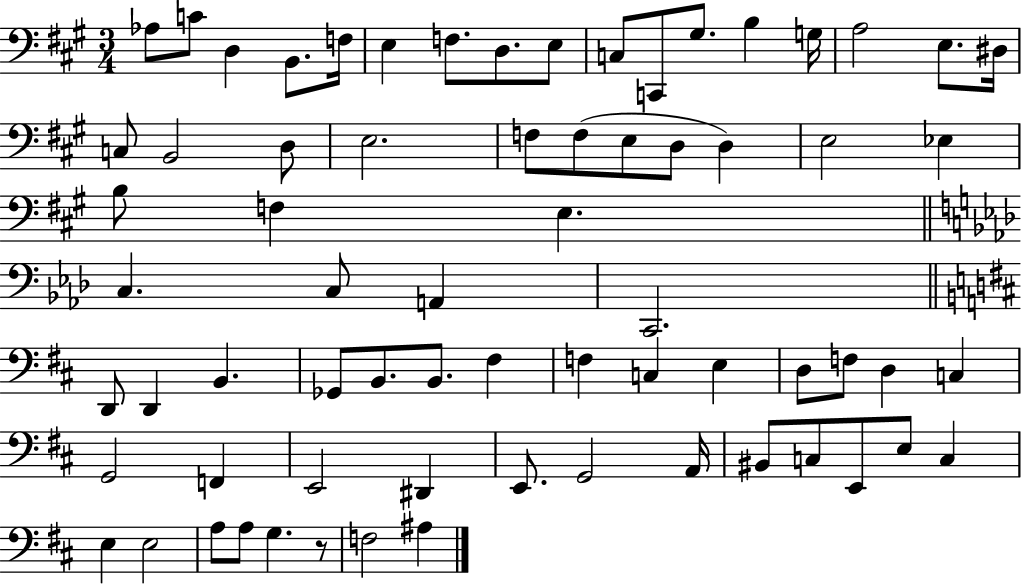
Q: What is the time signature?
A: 3/4